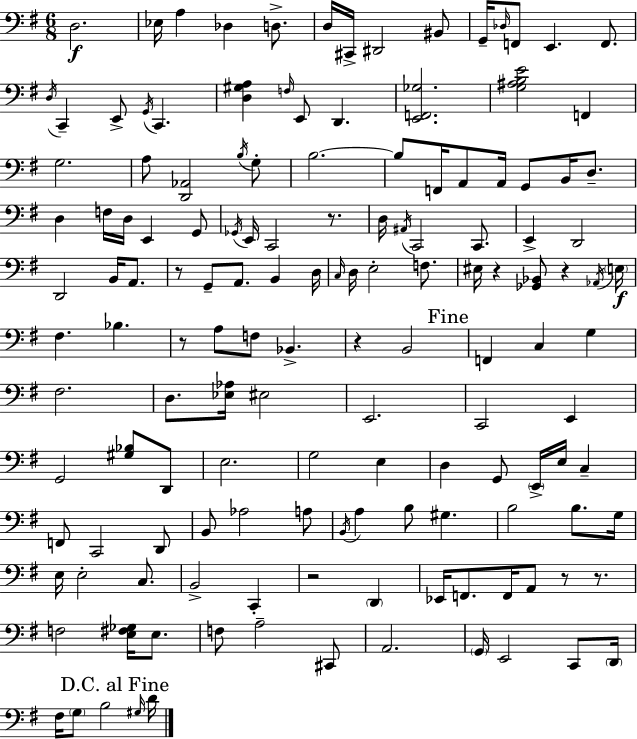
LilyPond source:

{
  \clef bass
  \numericTimeSignature
  \time 6/8
  \key g \major
  d2.\f | ees16 a4 des4 d8.-> | d16 cis,16-> dis,2 bis,8 | g,16-- \grace { des16 } f,8 e,4. f,8. | \break \acciaccatura { d16 } c,4-- e,8-> \acciaccatura { g,16 } c,4. | <d gis a>4 \grace { f16 } e,8 d,4. | <e, f, ges>2. | <g ais b e'>2 f,4 | \break g2. | a8 <d, aes,>2 \acciaccatura { b16 } g8-. | b2.~ | b8 f,16 a,8 a,16 g,8 b,16 d8.-- | \break d4 f16 d16 e,4 g,8 | \acciaccatura { ges,16 } e,16 c,2 r8. | d16 \acciaccatura { ais,16 } c,2 c,8. | e,4-> d,2 | \break d,2 b,16 a,8. | r8 g,8-- a,8. b,4 d16 | \grace { c16 } d16 e2-. f8. | eis16 r4 <ges, bes,>8 r4 \acciaccatura { aes,16 } \parenthesize e16\f | \break fis4. bes4. | r8 a8 f8 bes,4.-> | r4 b,2 | \once \override Score.RehearsalMark.break-visibility = #begin-of-line-invisible \once \override Score.RehearsalMark.self-alignment-X = #RIGHT \mark "Fine" f,4 c4 g4 | \break fis2. | d8. <ees aes>16 eis2 | e,2. | c,2 e,4 | \break g,2 <gis bes>8 d,8 | e2. | g2 e4 | d4 g,8 \parenthesize e,16-> e16 c4-- | \break f,8 c,2 d,8 | b,8 aes2 a8 | \acciaccatura { b,16 } a4 b8 gis4. | b2 b8. g16 | \break e16 e2-. c8. | b,2-> c,4-. | r2 \parenthesize d,4 | ees,16 f,8. f,16 a,8 r8 r8. | \break f2 <e fis ges>16 e8. | f8 a2-- cis,8 | a,2. | \parenthesize g,16 e,2 c,8 \parenthesize d,16 | \break fis16 \parenthesize g8 b2 \grace { gis16 } d'16 | \once \override Score.RehearsalMark.break-visibility = #begin-of-line-invisible \once \override Score.RehearsalMark.self-alignment-X = #RIGHT \mark "D.C. al Fine" \bar "|."
}